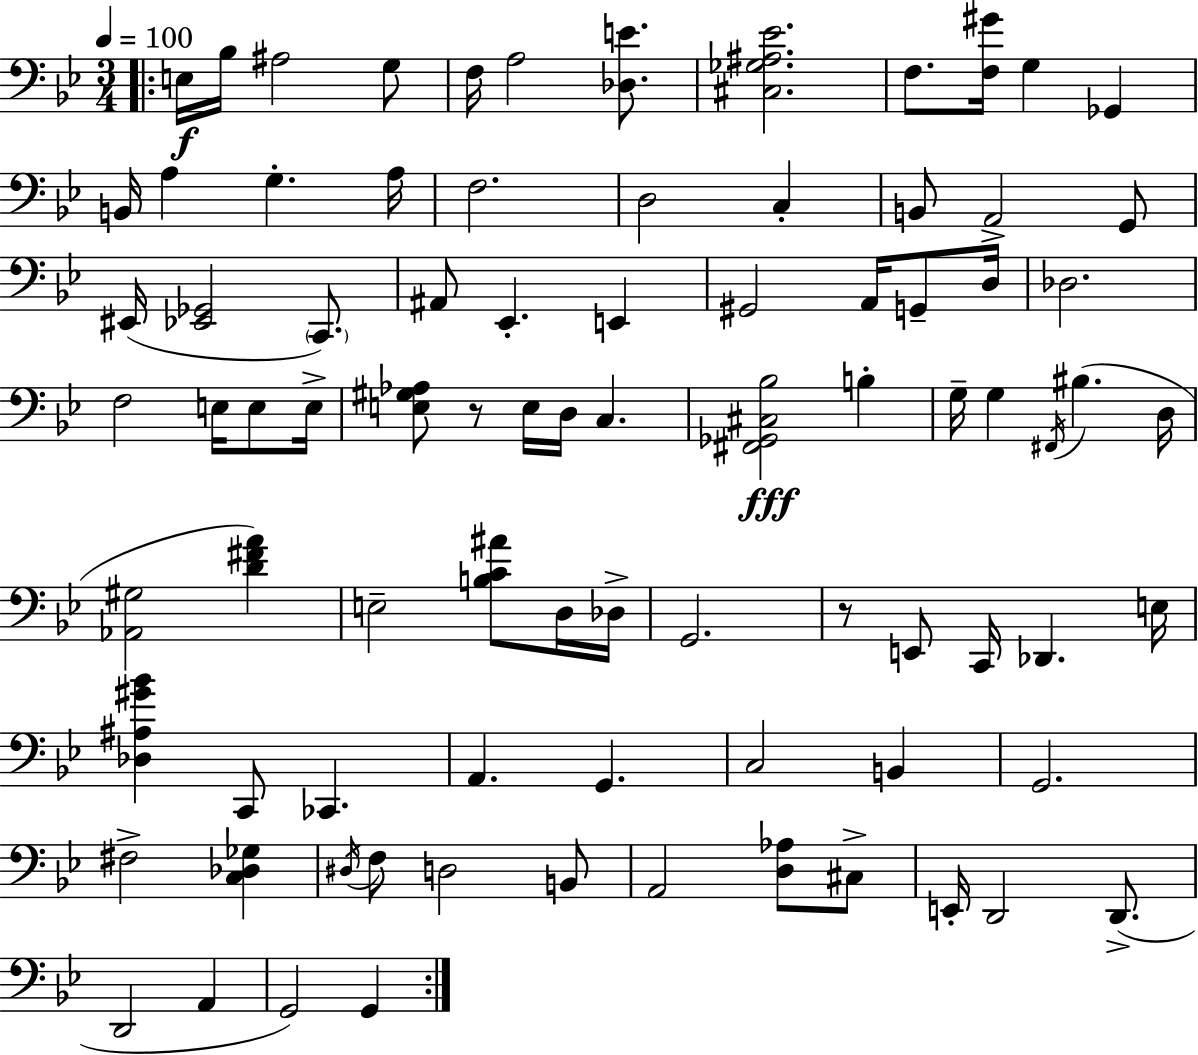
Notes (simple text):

E3/s Bb3/s A#3/h G3/e F3/s A3/h [Db3,E4]/e. [C#3,Gb3,A#3,Eb4]/h. F3/e. [F3,G#4]/s G3/q Gb2/q B2/s A3/q G3/q. A3/s F3/h. D3/h C3/q B2/e A2/h G2/e E#2/s [Eb2,Gb2]/h C2/e. A#2/e Eb2/q. E2/q G#2/h A2/s G2/e D3/s Db3/h. F3/h E3/s E3/e E3/s [E3,G#3,Ab3]/e R/e E3/s D3/s C3/q. [F#2,Gb2,C#3,Bb3]/h B3/q G3/s G3/q {F#2/s} B#3/q. D3/s [Ab2,G#3]/h [D4,F#4,A4]/q E3/h [B3,C4,A#4]/e D3/s Db3/s G2/h. R/e E2/e C2/s Db2/q. E3/s [Db3,A#3,G#4,Bb4]/q C2/e Cb2/q. A2/q. G2/q. C3/h B2/q G2/h. F#3/h [C3,Db3,Gb3]/q {D#3/s} F3/e D3/h B2/e A2/h [D3,Ab3]/e C#3/e E2/s D2/h D2/e. D2/h A2/q G2/h G2/q